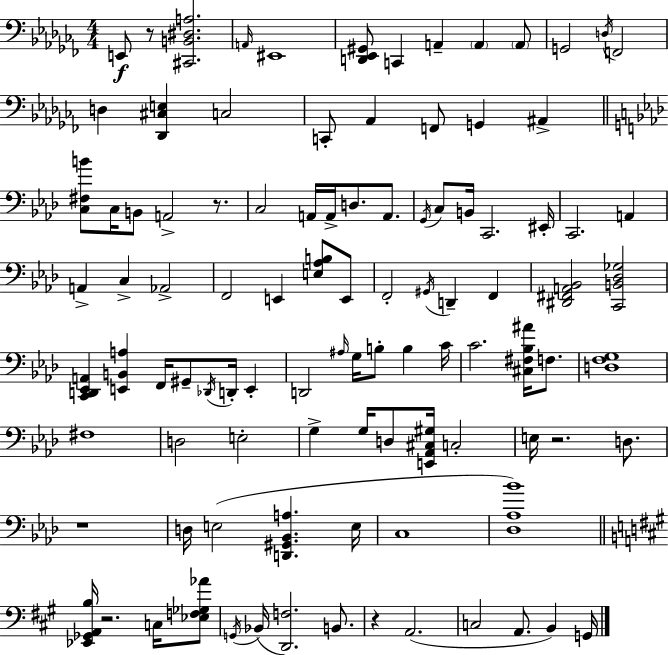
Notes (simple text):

E2/e R/e [C#2,B2,D#3,A3]/h. {A2/s} E#2/w [D2,Eb2,G#2]/e C2/q A2/q A2/q A2/e G2/h {D3/s} F2/h D3/q [Db2,C#3,E3]/q C3/h C2/e Ab2/q F2/e G2/q A#2/q [C3,F#3,B4]/e C3/s B2/e A2/h R/e. C3/h A2/s A2/s D3/e. A2/e. {G2/s} C3/e B2/s C2/h. E#2/s C2/h. A2/q A2/q C3/q Ab2/h F2/h E2/q [E3,Ab3,B3]/e E2/e F2/h {G#2/s} D2/q F2/q [D#2,F#2,A2,Bb2]/h [C2,B2,Db3,Gb3]/h [C2,D2,Eb2,A2]/q [E2,B2,A3]/q F2/s G#2/e {Db2/s} D2/s E2/q D2/h {A#3/s} G3/s B3/e B3/q C4/s C4/h. [C#3,F#3,Bb3,A#4]/s F3/e. [D3,F3,G3]/w F#3/w D3/h E3/h G3/q G3/s D3/e [E2,Ab2,C#3,G#3]/s C3/h E3/s R/h. D3/e. R/w D3/s E3/h [D2,G#2,Bb2,A3]/q. E3/s C3/w [Db3,Ab3,Bb4]/w [Eb2,Gb2,A2,B3]/s R/h. C3/s [Eb3,F3,Gb3,Ab4]/e {G2/s} Bb2/s [D2,F3]/h. B2/e. R/q A2/h. C3/h A2/e. B2/q G2/s